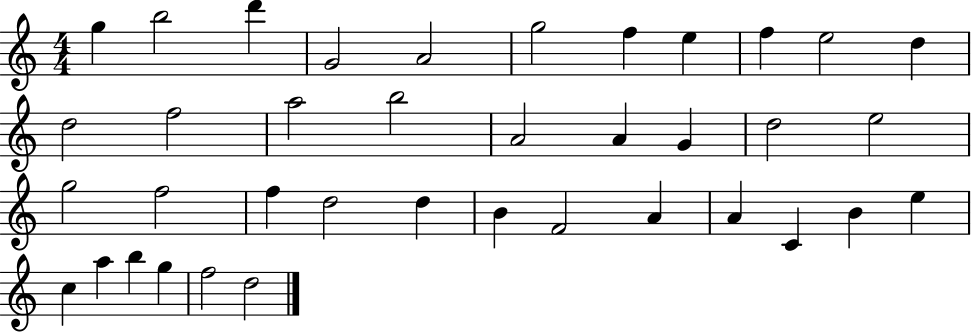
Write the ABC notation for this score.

X:1
T:
M:4/4
L:1/8
K:C
g2 b4 d'2 | G4 A4 | g4 f2 e2 | f2 e4 d2 |
d4 f4 | a4 b4 | A4 A2 G2 | d4 e4 |
g4 f4 | f2 d4 d2 | B2 F4 A2 | A2 C2 B2 e2 |
c2 a2 b2 g2 | f4 d4 |]